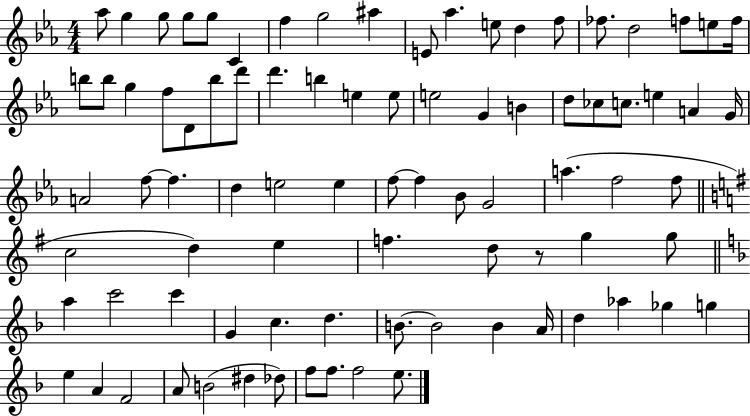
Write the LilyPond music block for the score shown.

{
  \clef treble
  \numericTimeSignature
  \time 4/4
  \key ees \major
  aes''8 g''4 g''8 g''8 g''8 c'4 | f''4 g''2 ais''4 | e'8 aes''4. e''8 d''4 f''8 | fes''8. d''2 f''8 e''8 f''16 | \break b''8 b''8 g''4 f''8 d'8 b''8 d'''8 | d'''4. b''4 e''4 e''8 | e''2 g'4 b'4 | d''8 ces''8 c''8. e''4 a'4 g'16 | \break a'2 f''8~ f''4. | d''4 e''2 e''4 | f''8~ f''4 bes'8 g'2 | a''4.( f''2 f''8 | \break \bar "||" \break \key g \major c''2 d''4) e''4 | f''4. d''8 r8 g''4 g''8 | \bar "||" \break \key f \major a''4 c'''2 c'''4 | g'4 c''4. d''4. | b'8.~ b'2 b'4 a'16 | d''4 aes''4 ges''4 g''4 | \break e''4 a'4 f'2 | a'8 b'2( dis''4 des''8) | f''8 f''8. f''2 e''8. | \bar "|."
}